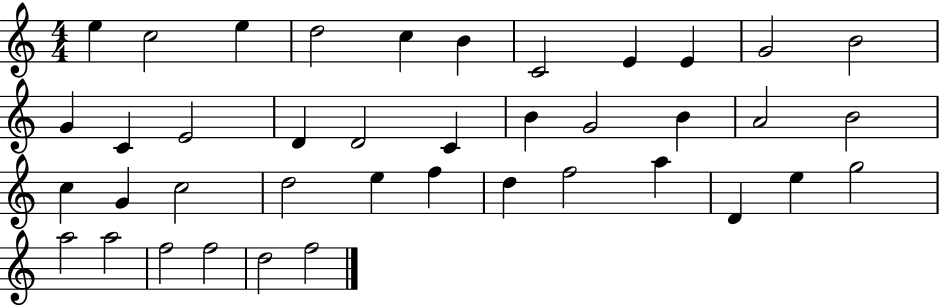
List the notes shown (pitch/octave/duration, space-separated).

E5/q C5/h E5/q D5/h C5/q B4/q C4/h E4/q E4/q G4/h B4/h G4/q C4/q E4/h D4/q D4/h C4/q B4/q G4/h B4/q A4/h B4/h C5/q G4/q C5/h D5/h E5/q F5/q D5/q F5/h A5/q D4/q E5/q G5/h A5/h A5/h F5/h F5/h D5/h F5/h